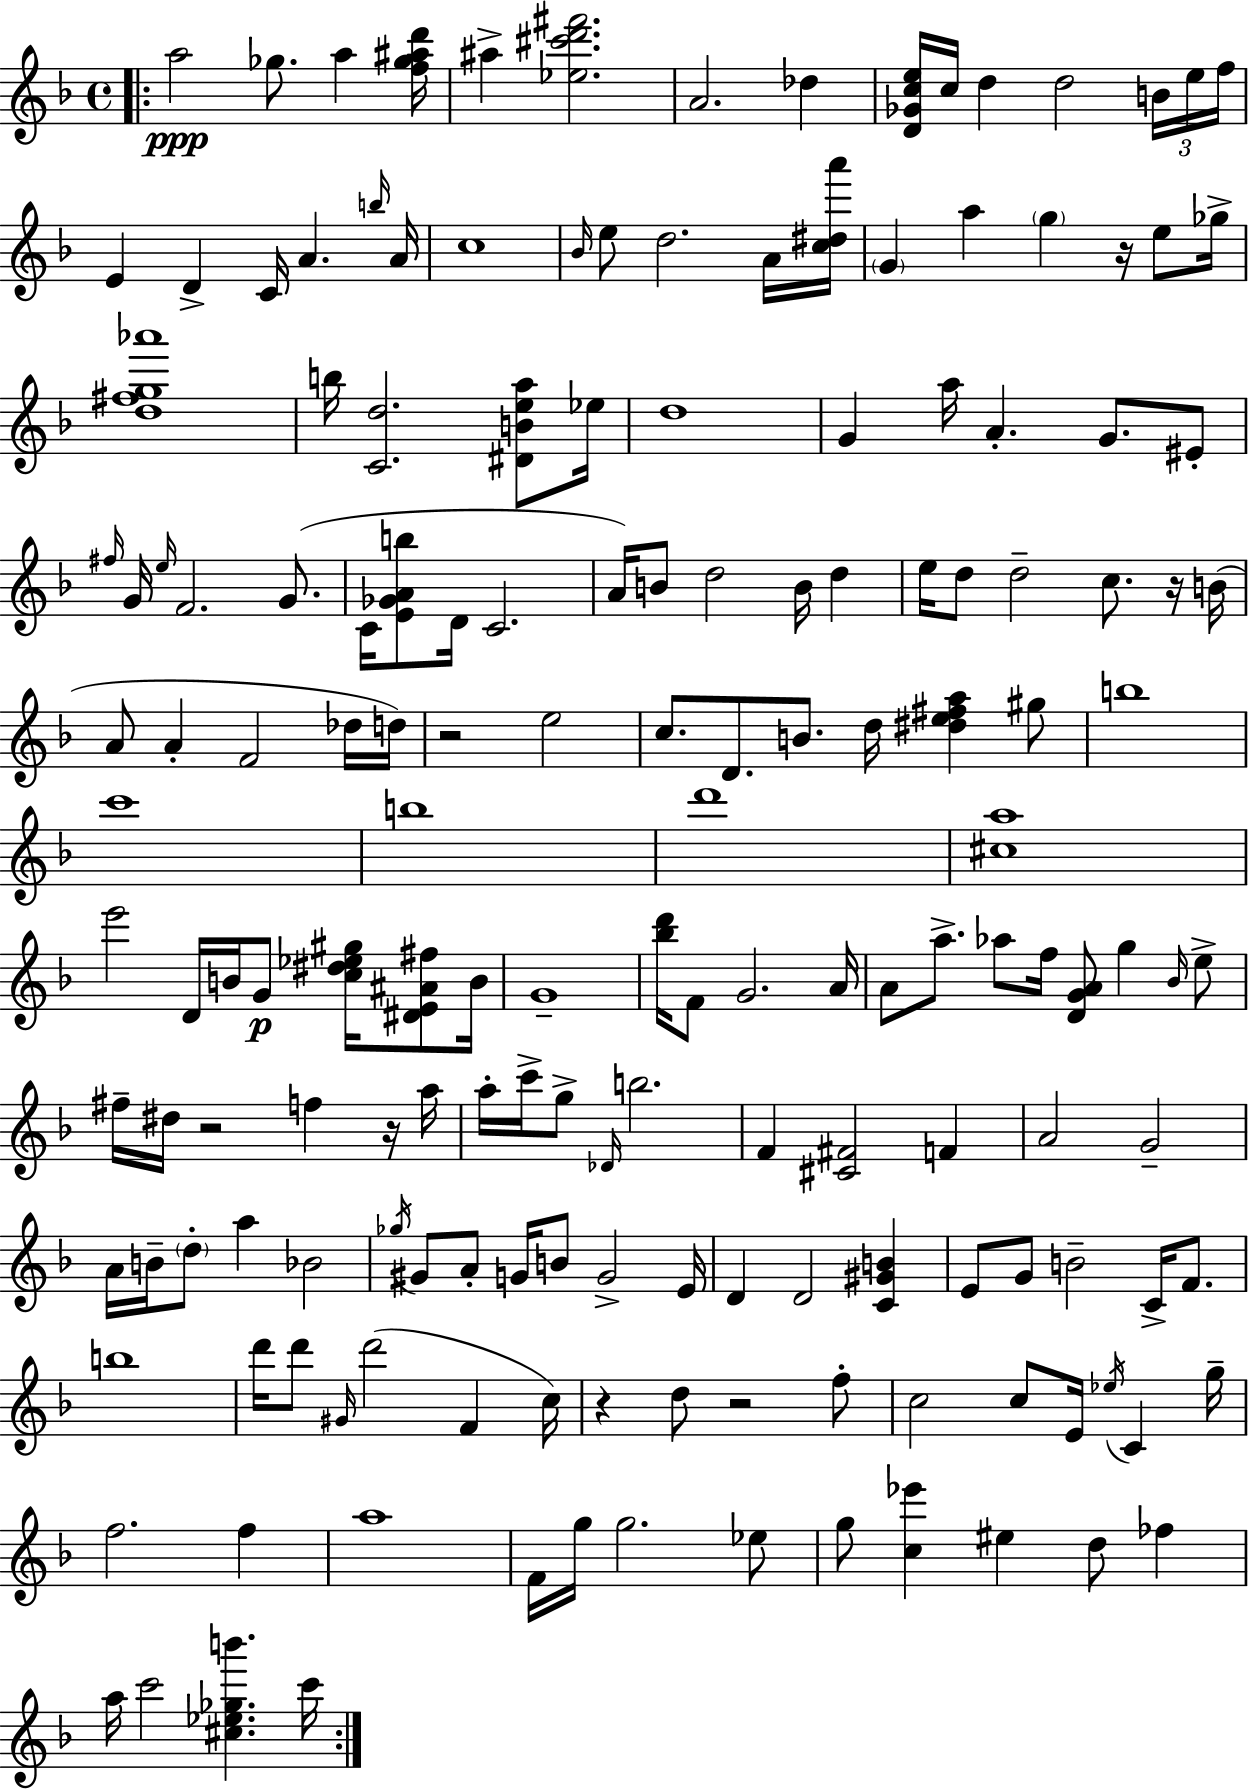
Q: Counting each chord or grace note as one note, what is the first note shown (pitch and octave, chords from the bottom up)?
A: A5